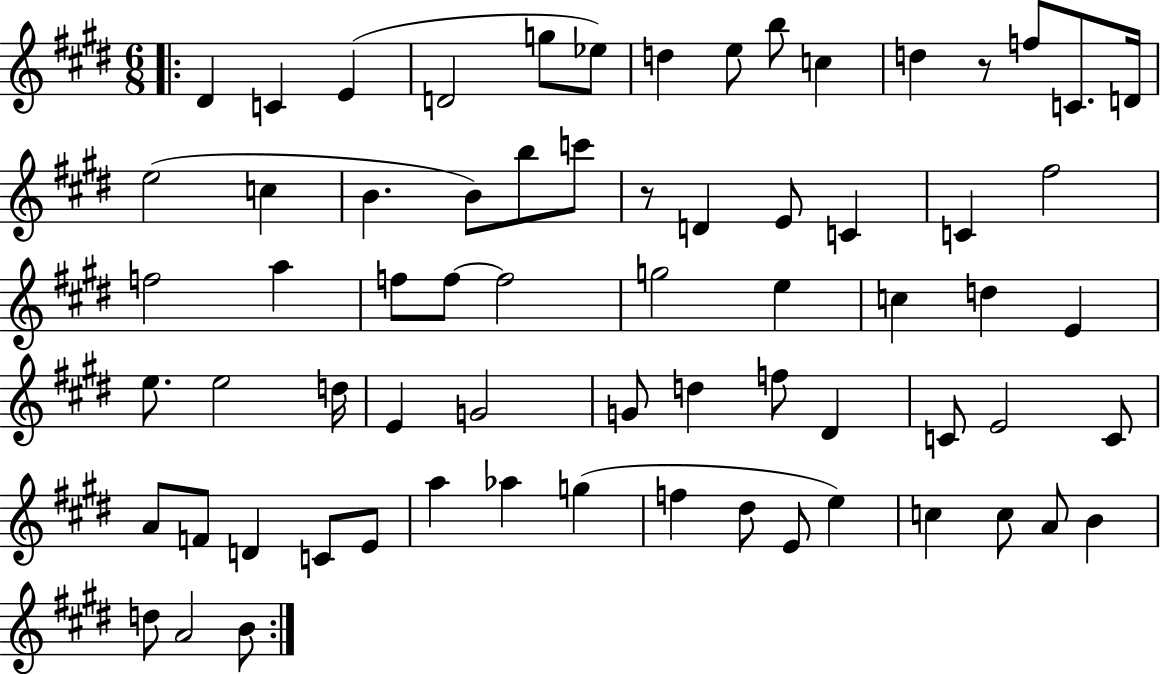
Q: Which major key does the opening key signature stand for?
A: E major